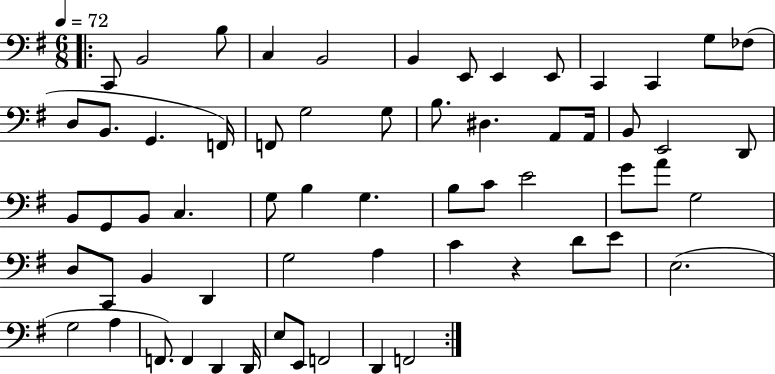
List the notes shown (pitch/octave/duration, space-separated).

C2/e B2/h B3/e C3/q B2/h B2/q E2/e E2/q E2/e C2/q C2/q G3/e Fb3/e D3/e B2/e. G2/q. F2/s F2/e G3/h G3/e B3/e. D#3/q. A2/e A2/s B2/e E2/h D2/e B2/e G2/e B2/e C3/q. G3/e B3/q G3/q. B3/e C4/e E4/h G4/e A4/e G3/h D3/e C2/e B2/q D2/q G3/h A3/q C4/q R/q D4/e E4/e E3/h. G3/h A3/q F2/e. F2/q D2/q D2/s E3/e E2/e F2/h D2/q F2/h